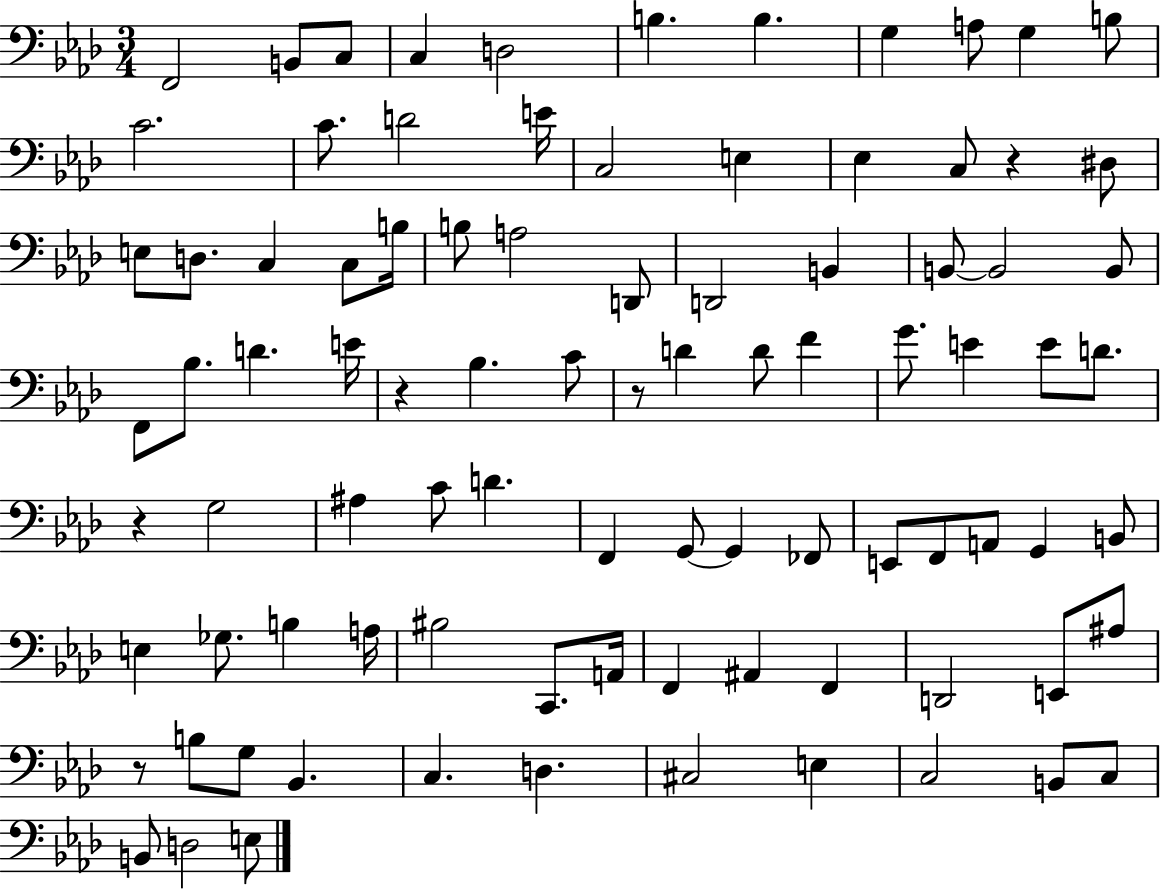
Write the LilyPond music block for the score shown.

{
  \clef bass
  \numericTimeSignature
  \time 3/4
  \key aes \major
  f,2 b,8 c8 | c4 d2 | b4. b4. | g4 a8 g4 b8 | \break c'2. | c'8. d'2 e'16 | c2 e4 | ees4 c8 r4 dis8 | \break e8 d8. c4 c8 b16 | b8 a2 d,8 | d,2 b,4 | b,8~ b,2 b,8 | \break f,8 bes8. d'4. e'16 | r4 bes4. c'8 | r8 d'4 d'8 f'4 | g'8. e'4 e'8 d'8. | \break r4 g2 | ais4 c'8 d'4. | f,4 g,8~ g,4 fes,8 | e,8 f,8 a,8 g,4 b,8 | \break e4 ges8. b4 a16 | bis2 c,8. a,16 | f,4 ais,4 f,4 | d,2 e,8 ais8 | \break r8 b8 g8 bes,4. | c4. d4. | cis2 e4 | c2 b,8 c8 | \break b,8 d2 e8 | \bar "|."
}